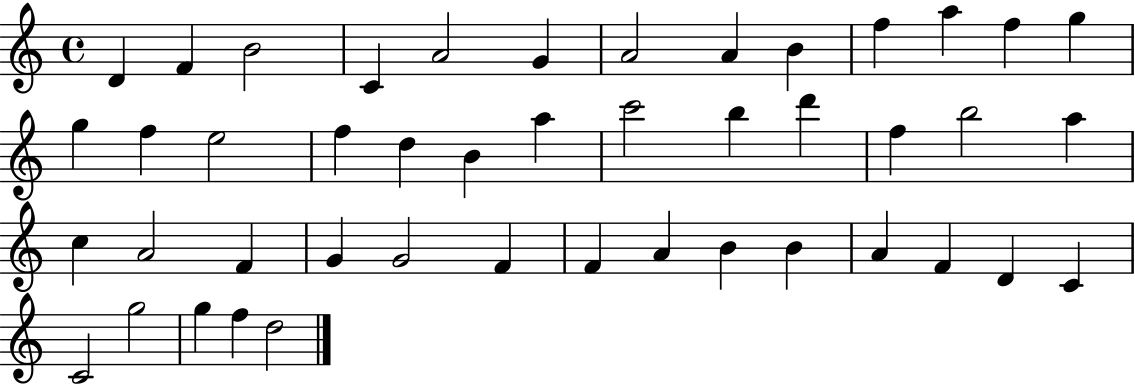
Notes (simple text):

D4/q F4/q B4/h C4/q A4/h G4/q A4/h A4/q B4/q F5/q A5/q F5/q G5/q G5/q F5/q E5/h F5/q D5/q B4/q A5/q C6/h B5/q D6/q F5/q B5/h A5/q C5/q A4/h F4/q G4/q G4/h F4/q F4/q A4/q B4/q B4/q A4/q F4/q D4/q C4/q C4/h G5/h G5/q F5/q D5/h